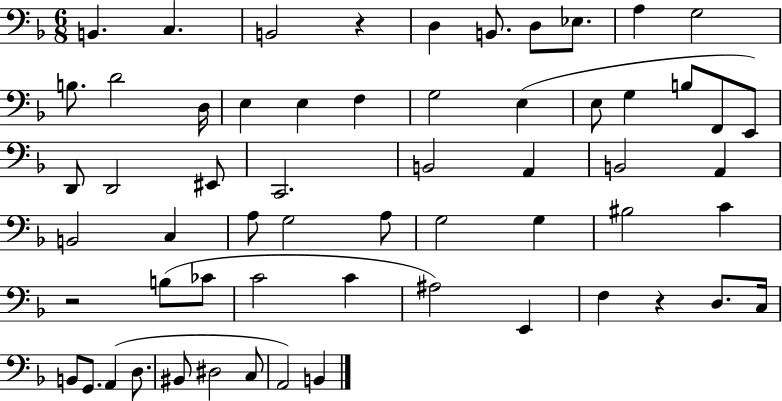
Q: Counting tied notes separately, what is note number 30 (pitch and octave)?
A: A2